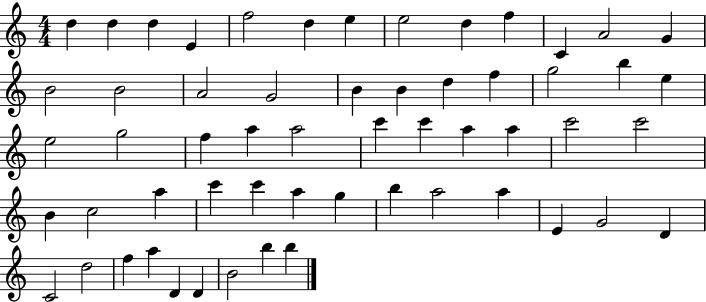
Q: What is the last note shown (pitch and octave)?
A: B5